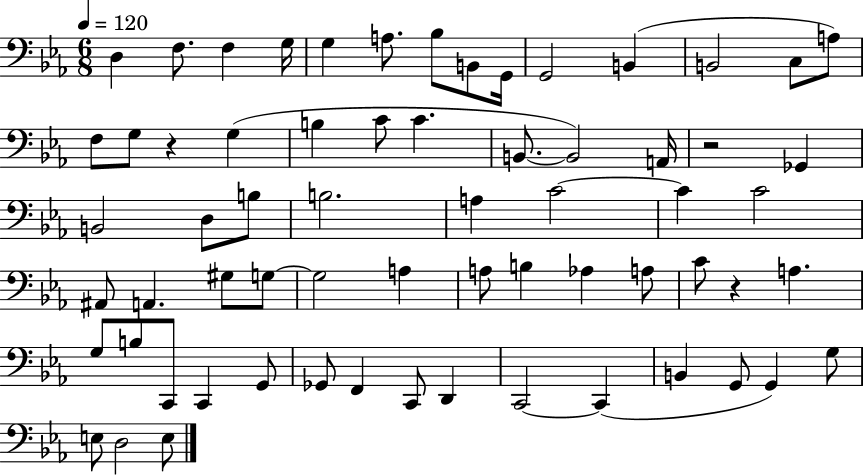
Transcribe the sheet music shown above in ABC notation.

X:1
T:
M:6/8
L:1/8
Q:1/4=120
K:Eb clef=bass
D,2 F,3/2 F,2 G,/2 | G,2 =A,3/2 B, =B,, G,,/2 | G,,4 (=B,,2 | =B,,4 C, =A,) |
F, G, z2 (G,2 | =B,2 C C3 | =B,,3/2- =B,,4) =A,,/2 | z4 _G,,2 |
=B,,4 D, =B, | =B,6 | =A,2 C4- | C2 C4 |
^A,, =A,,3 ^G, =G,- | G,4 =A,2 | =A, =B,2 _A,2 =A, | C z2 =A,3 |
G, =B, C,, C,,2 G,, | _G,, F,,2 C,, D,,2 | C,,4- (C,,2 | =B,,2 G,, G,,2) G, |
=E, D,4 =E, |]